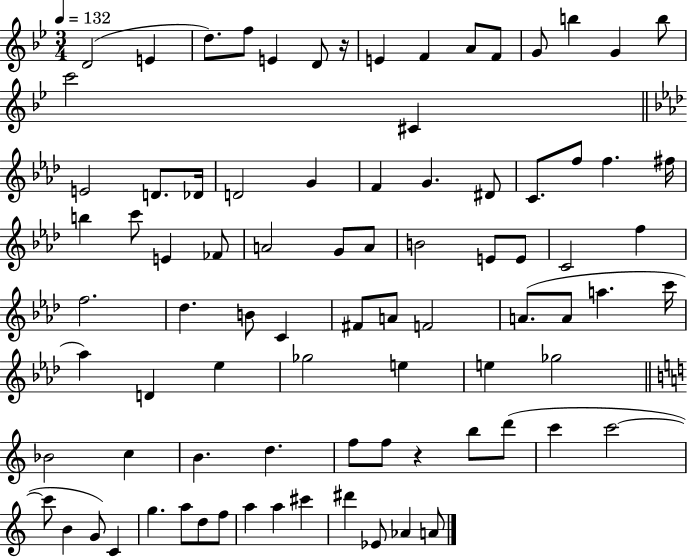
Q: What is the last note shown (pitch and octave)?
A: A4